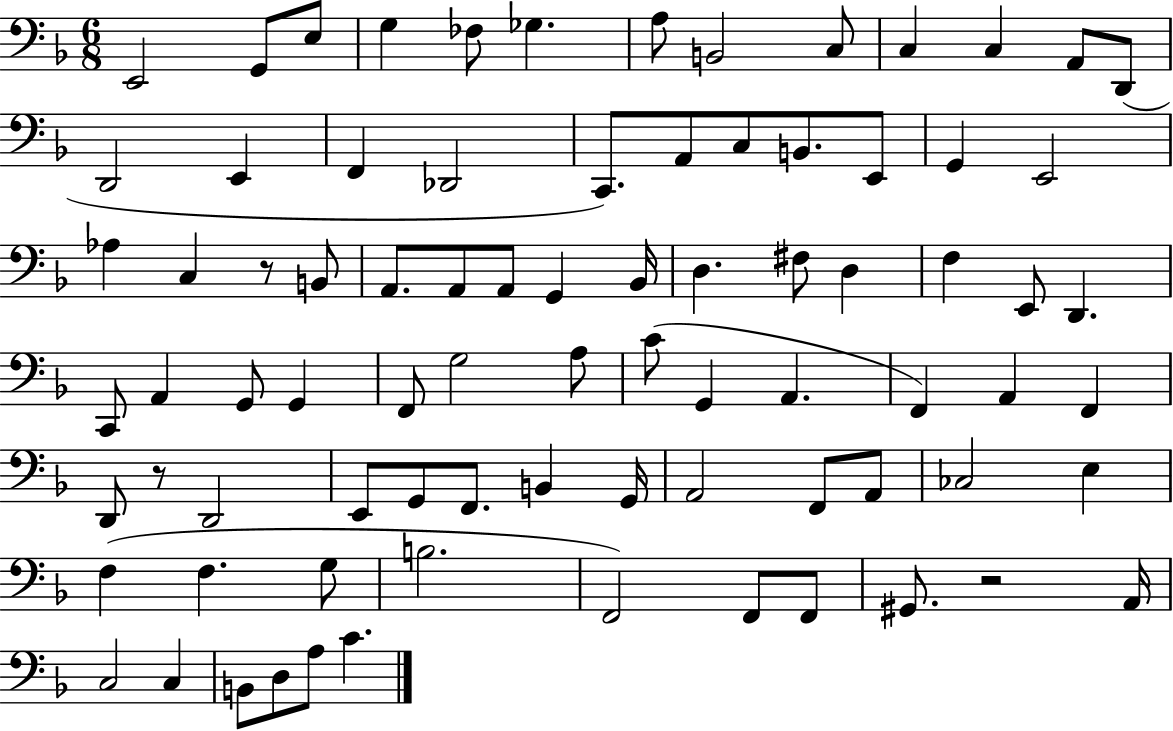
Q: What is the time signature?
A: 6/8